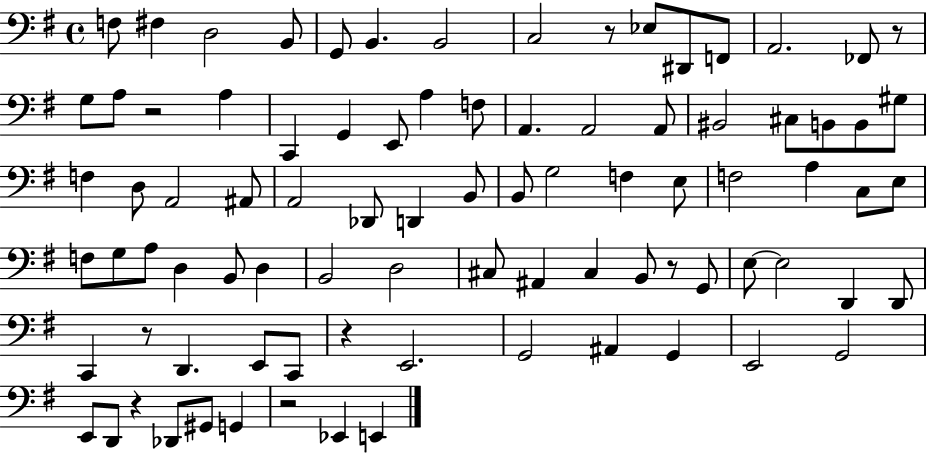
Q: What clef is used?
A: bass